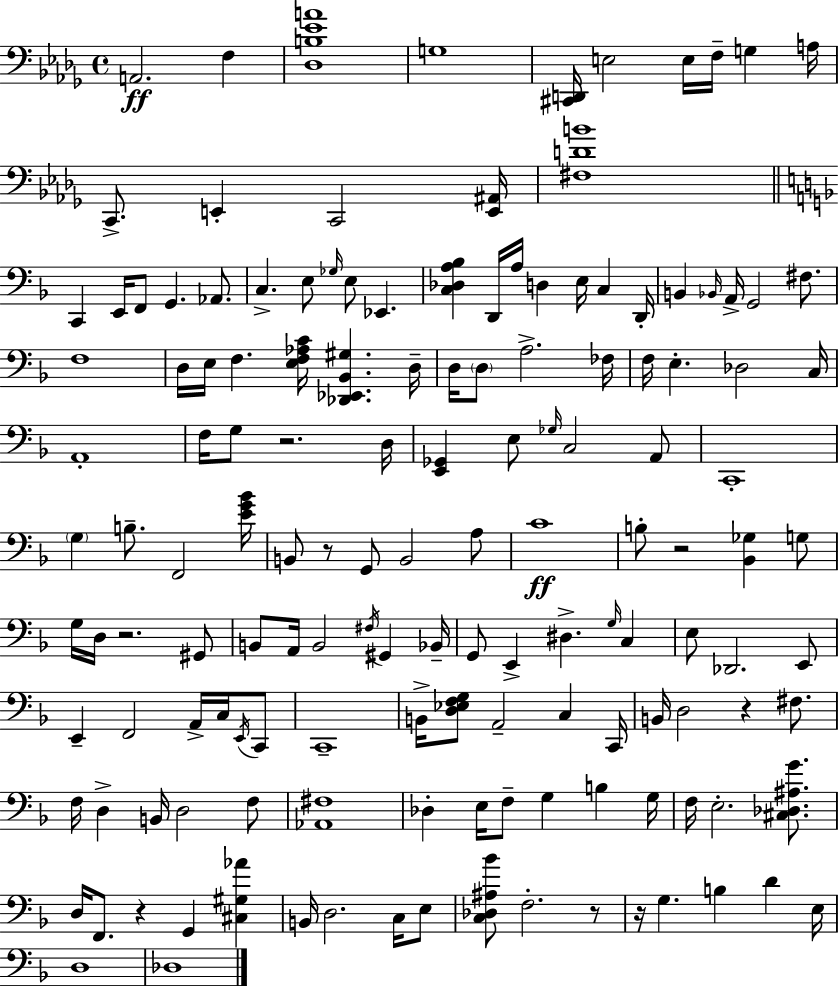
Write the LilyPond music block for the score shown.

{
  \clef bass
  \time 4/4
  \defaultTimeSignature
  \key bes \minor
  a,2.\ff f4 | <des b ees' a'>1 | g1 | <cis, d,>16 e2 e16 f16-- g4 a16 | \break c,8.-> e,4-. c,2 <e, ais,>16 | <fis d' b'>1 | \bar "||" \break \key d \minor c,4 e,16 f,8 g,4. aes,8. | c4.-> e8 \grace { ges16 } e8 ees,4. | <c des a bes>4 d,16 a16 d4 e16 c4 d,16-. | b,4 \grace { bes,16 } a,16-> g,2 fis8. | \break f1 | d16 e16 f4. <e f aes c'>16 <des, ees, bes, gis>4. d16-- | d16 \parenthesize d8 a2.-> fes16 | f16 e4.-. des2 c16 | \break a,1-. | f16 g8 r2. d16 | <e, ges,>4 e8 \grace { ges16 } c2 a,8 | c,1-. | \break \parenthesize g4 b8.-- f,2 <e' g' bes'>16 | b,8 r8 g,8 b,2 a8 | c'1\ff | b8-. r2 <bes, ges>4 g8 | \break g16 d16 r2. gis,8 | b,8 a,16 b,2 \acciaccatura { fis16 } gis,4 bes,16-- | g,8 e,4-> dis4.-> \grace { g16 } c4 | e8 des,2. e,8 | \break e,4-- f,2 a,16-> c16 \acciaccatura { e,16 } c,8 | c,1-- | b,16-> <d ees f g>8 a,2-- c4 c,16 | b,16 d2 r4 fis8. | \break f16 d4-> b,16 d2 f8 | <aes, fis>1 | des4-. e16 f8-- g4 b4 g16 | f16 e2.-. <cis des ais g'>8. | \break d16 f,8. r4 g,4 <cis gis aes'>4 | b,16 d2. c16 e8 | <c des ais bes'>8 f2.-. r8 | r16 g4. b4 d'4 e16 | \break d1 | des1 | \bar "|."
}